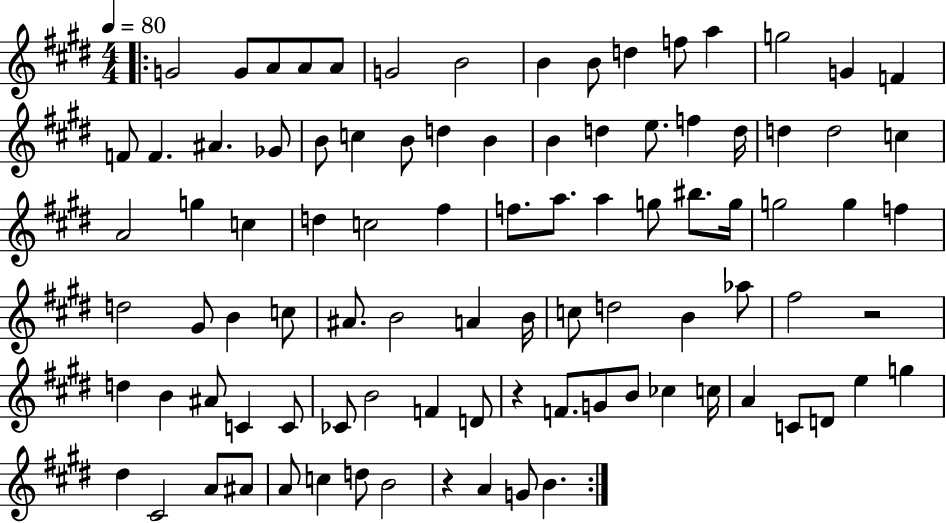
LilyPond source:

{
  \clef treble
  \numericTimeSignature
  \time 4/4
  \key e \major
  \tempo 4 = 80
  \repeat volta 2 { \bar ".|:" g'2 g'8 a'8 a'8 a'8 | g'2 b'2 | b'4 b'8 d''4 f''8 a''4 | g''2 g'4 f'4 | \break f'8 f'4. ais'4. ges'8 | b'8 c''4 b'8 d''4 b'4 | b'4 d''4 e''8. f''4 d''16 | d''4 d''2 c''4 | \break a'2 g''4 c''4 | d''4 c''2 fis''4 | f''8. a''8. a''4 g''8 bis''8. g''16 | g''2 g''4 f''4 | \break d''2 gis'8 b'4 c''8 | ais'8. b'2 a'4 b'16 | c''8 d''2 b'4 aes''8 | fis''2 r2 | \break d''4 b'4 ais'8 c'4 c'8 | ces'8 b'2 f'4 d'8 | r4 f'8. g'8 b'8 ces''4 c''16 | a'4 c'8 d'8 e''4 g''4 | \break dis''4 cis'2 a'8 ais'8 | a'8 c''4 d''8 b'2 | r4 a'4 g'8 b'4. | }
}